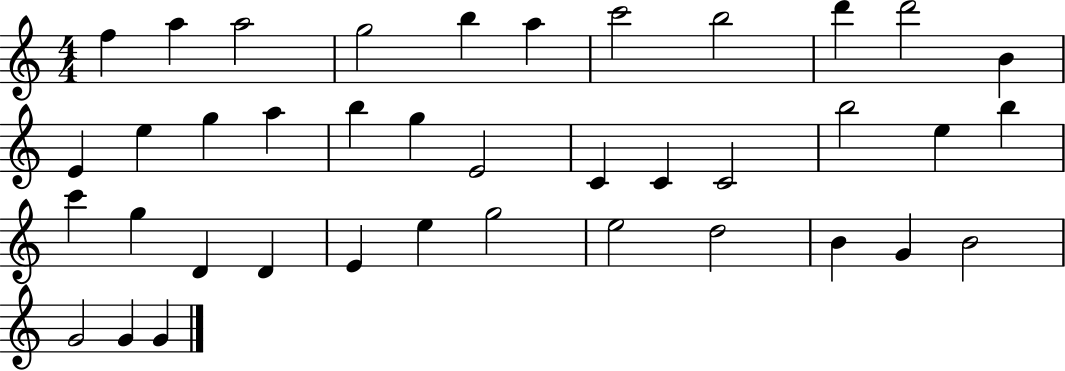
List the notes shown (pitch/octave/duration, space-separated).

F5/q A5/q A5/h G5/h B5/q A5/q C6/h B5/h D6/q D6/h B4/q E4/q E5/q G5/q A5/q B5/q G5/q E4/h C4/q C4/q C4/h B5/h E5/q B5/q C6/q G5/q D4/q D4/q E4/q E5/q G5/h E5/h D5/h B4/q G4/q B4/h G4/h G4/q G4/q